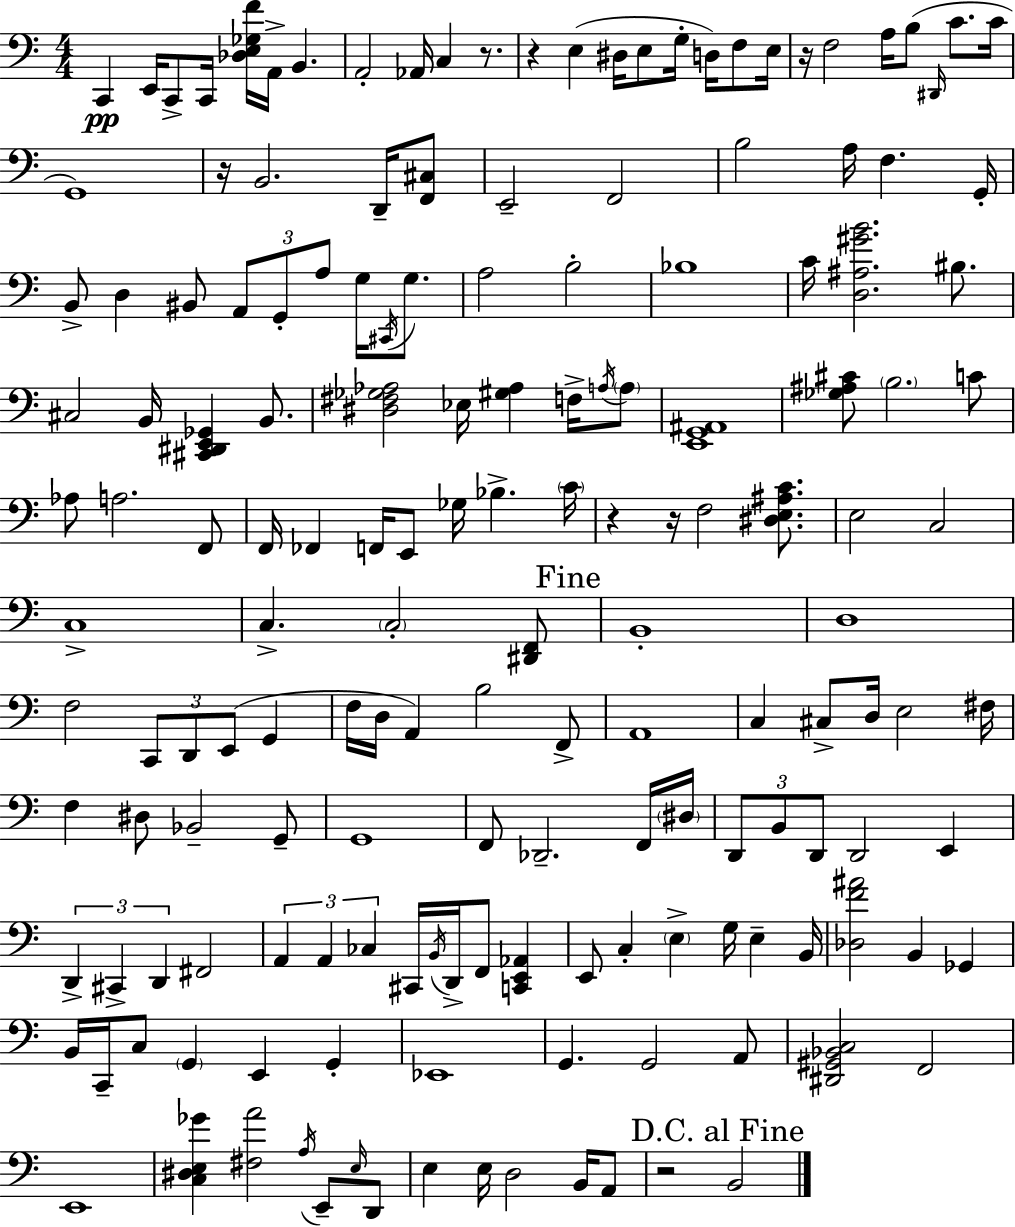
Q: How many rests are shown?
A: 7